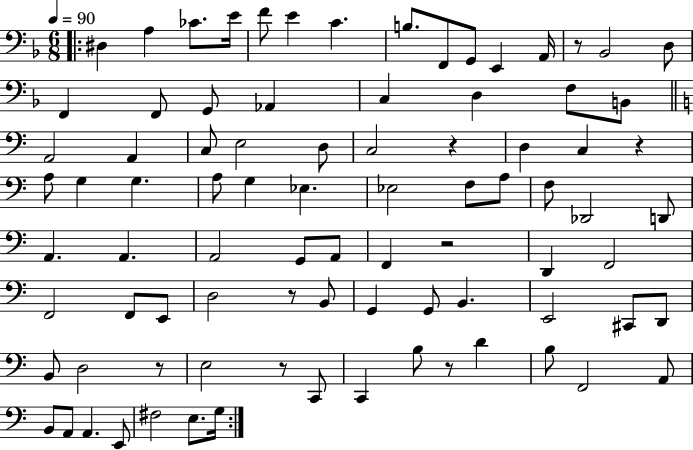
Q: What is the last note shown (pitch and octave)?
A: G3